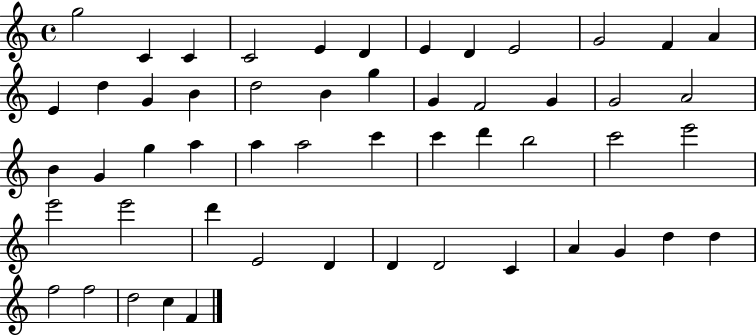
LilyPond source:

{
  \clef treble
  \time 4/4
  \defaultTimeSignature
  \key c \major
  g''2 c'4 c'4 | c'2 e'4 d'4 | e'4 d'4 e'2 | g'2 f'4 a'4 | \break e'4 d''4 g'4 b'4 | d''2 b'4 g''4 | g'4 f'2 g'4 | g'2 a'2 | \break b'4 g'4 g''4 a''4 | a''4 a''2 c'''4 | c'''4 d'''4 b''2 | c'''2 e'''2 | \break e'''2 e'''2 | d'''4 e'2 d'4 | d'4 d'2 c'4 | a'4 g'4 d''4 d''4 | \break f''2 f''2 | d''2 c''4 f'4 | \bar "|."
}